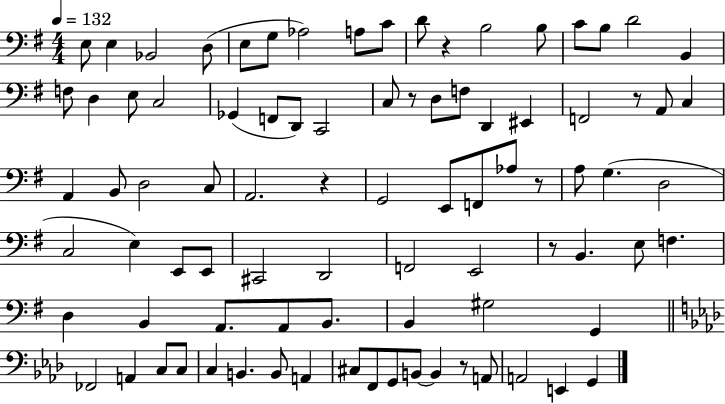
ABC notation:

X:1
T:
M:4/4
L:1/8
Q:1/4=132
K:G clef=bass
E, E,2 _B,,4 (D, | E, G, _A,4) =A, C | D z2 B,4 B, | C B, D4 B,,2 |
=F, D,2 E, C,4 | (_G,,2 =F,, D,,) C,,4 | C, z D, =F, D,,2 ^E,,2 | =F,,4 z A,, C,2 |
A,,2 B,, D,4 C, | A,,6 z2 | G,,4 E,, =F,, _A, z | A, (G,3 D,4 |
C,4 E,2) E,, E,, | ^C,,4 D,,4 | =F,,4 E,,4 | z B,,3 E, =F,3 |
D,2 B,,2 A,,3/2 A,, B,,3/2 | B,,2 ^G,4 =G,,2 ||
K:Ab clef=bass
_F,,4 =A,,2 C, C, | C,2 =B,,3 =B,, =A,,2 | ^C, F,, G,, =B,,- =B,,2 z =A,, | =A,,4 =E,,2 G,,2 |]